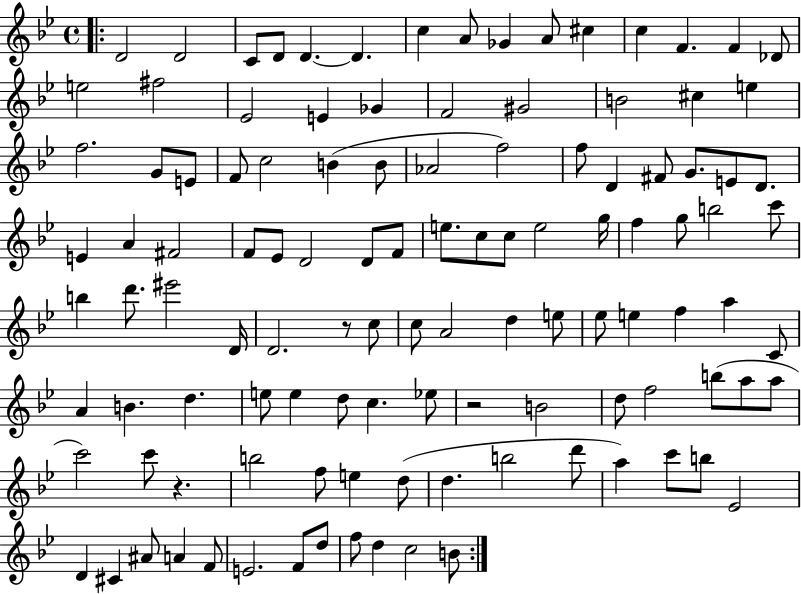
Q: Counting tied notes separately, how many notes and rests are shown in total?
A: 114